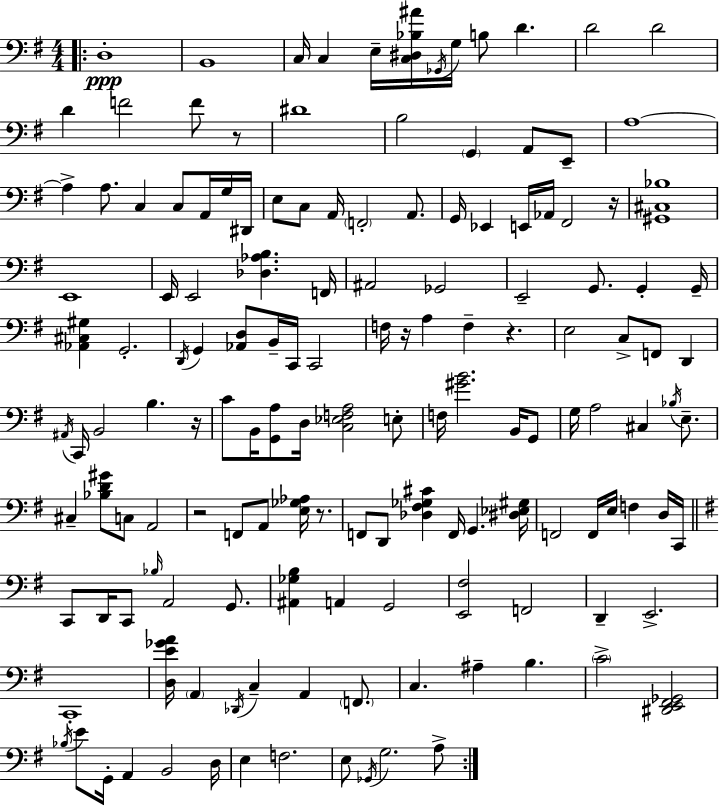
D3/w B2/w C3/s C3/q E3/s [C3,D#3,Bb3,A#4]/s {Gb2/s} G3/s B3/e D4/q. D4/h D4/h D4/q F4/h F4/e R/e D#4/w B3/h G2/q A2/e E2/e A3/w A3/q A3/e. C3/q C3/e A2/s G3/s D#2/s E3/e C3/e A2/s F2/h A2/e. G2/s Eb2/q E2/s Ab2/s F#2/h R/s [G#2,C#3,Bb3]/w E2/w E2/s E2/h [Db3,Ab3,B3]/q. F2/s A#2/h Gb2/h E2/h G2/e. G2/q G2/s [Ab2,C#3,G#3]/q G2/h. {D2/s} G2/q [Ab2,D3]/e B2/s C2/s C2/h F3/s R/s A3/q F3/q R/q. E3/h C3/e F2/e D2/q {A#2/s} C2/s B2/h B3/q. R/s C4/e B2/s [G2,A3]/e D3/s [C3,Eb3,F3,A3]/h E3/e F3/s [G#4,B4]/h. B2/s G2/e G3/s A3/h C#3/q {Bb3/s} E3/e. C#3/q [Bb3,D4,G#4]/e C3/e A2/h R/h F2/e A2/e [E3,Gb3,Ab3]/s R/e. F2/e D2/e [Db3,F#3,Gb3,C#4]/q F2/s G2/q. [D#3,Eb3,G#3]/s F2/h F2/s E3/s F3/q D3/s C2/s C2/e D2/s C2/e {Bb3/s} A2/h G2/e. [A#2,Gb3,B3]/q A2/q G2/h [E2,F#3]/h F2/h D2/q E2/h. C2/w [D3,E4,Gb4,A4]/s A2/q {Db2/s} C3/q A2/q F2/e. C3/q. A#3/q B3/q. C4/h [D#2,E2,F#2,Gb2]/h {Bb3/s} E4/e G2/s A2/q B2/h D3/s E3/q F3/h. E3/e {Gb2/s} G3/h. A3/e